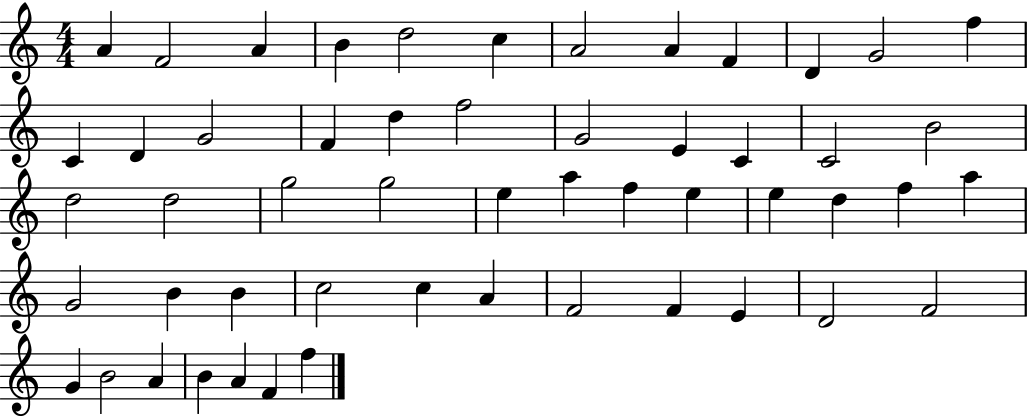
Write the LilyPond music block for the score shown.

{
  \clef treble
  \numericTimeSignature
  \time 4/4
  \key c \major
  a'4 f'2 a'4 | b'4 d''2 c''4 | a'2 a'4 f'4 | d'4 g'2 f''4 | \break c'4 d'4 g'2 | f'4 d''4 f''2 | g'2 e'4 c'4 | c'2 b'2 | \break d''2 d''2 | g''2 g''2 | e''4 a''4 f''4 e''4 | e''4 d''4 f''4 a''4 | \break g'2 b'4 b'4 | c''2 c''4 a'4 | f'2 f'4 e'4 | d'2 f'2 | \break g'4 b'2 a'4 | b'4 a'4 f'4 f''4 | \bar "|."
}